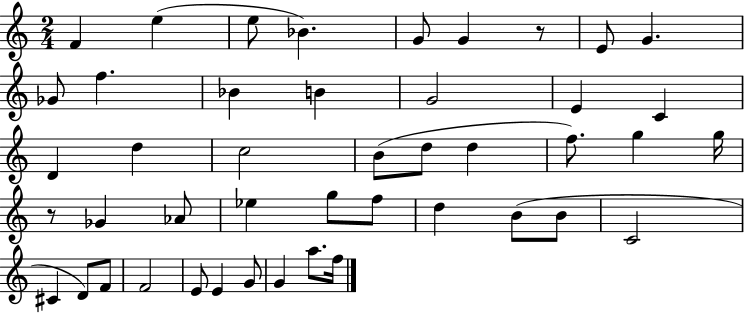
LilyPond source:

{
  \clef treble
  \numericTimeSignature
  \time 2/4
  \key c \major
  f'4 e''4( | e''8 bes'4.) | g'8 g'4 r8 | e'8 g'4. | \break ges'8 f''4. | bes'4 b'4 | g'2 | e'4 c'4 | \break d'4 d''4 | c''2 | b'8( d''8 d''4 | f''8.) g''4 g''16 | \break r8 ges'4 aes'8 | ees''4 g''8 f''8 | d''4 b'8( b'8 | c'2 | \break cis'4 d'8) f'8 | f'2 | e'8 e'4 g'8 | g'4 a''8. f''16 | \break \bar "|."
}